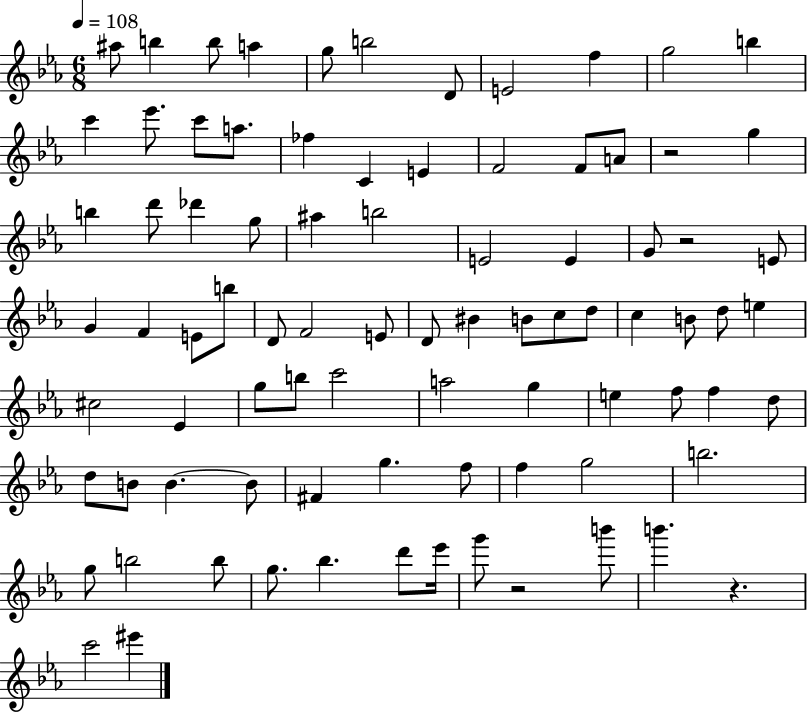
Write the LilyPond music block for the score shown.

{
  \clef treble
  \numericTimeSignature
  \time 6/8
  \key ees \major
  \tempo 4 = 108
  ais''8 b''4 b''8 a''4 | g''8 b''2 d'8 | e'2 f''4 | g''2 b''4 | \break c'''4 ees'''8. c'''8 a''8. | fes''4 c'4 e'4 | f'2 f'8 a'8 | r2 g''4 | \break b''4 d'''8 des'''4 g''8 | ais''4 b''2 | e'2 e'4 | g'8 r2 e'8 | \break g'4 f'4 e'8 b''8 | d'8 f'2 e'8 | d'8 bis'4 b'8 c''8 d''8 | c''4 b'8 d''8 e''4 | \break cis''2 ees'4 | g''8 b''8 c'''2 | a''2 g''4 | e''4 f''8 f''4 d''8 | \break d''8 b'8 b'4.~ b'8 | fis'4 g''4. f''8 | f''4 g''2 | b''2. | \break g''8 b''2 b''8 | g''8. bes''4. d'''8 ees'''16 | g'''8 r2 b'''8 | b'''4. r4. | \break c'''2 eis'''4 | \bar "|."
}